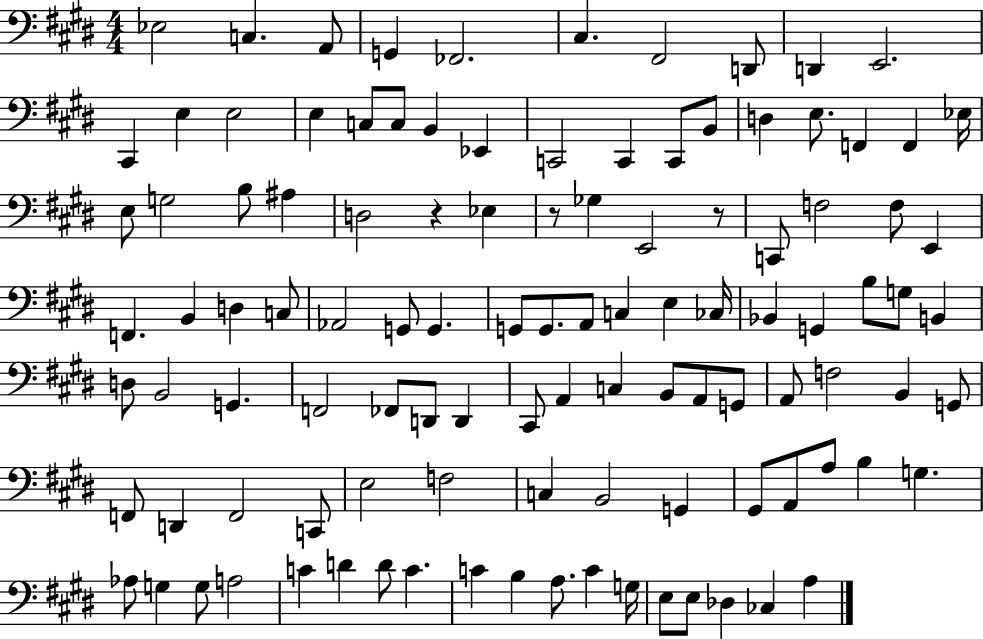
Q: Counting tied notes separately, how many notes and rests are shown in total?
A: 109